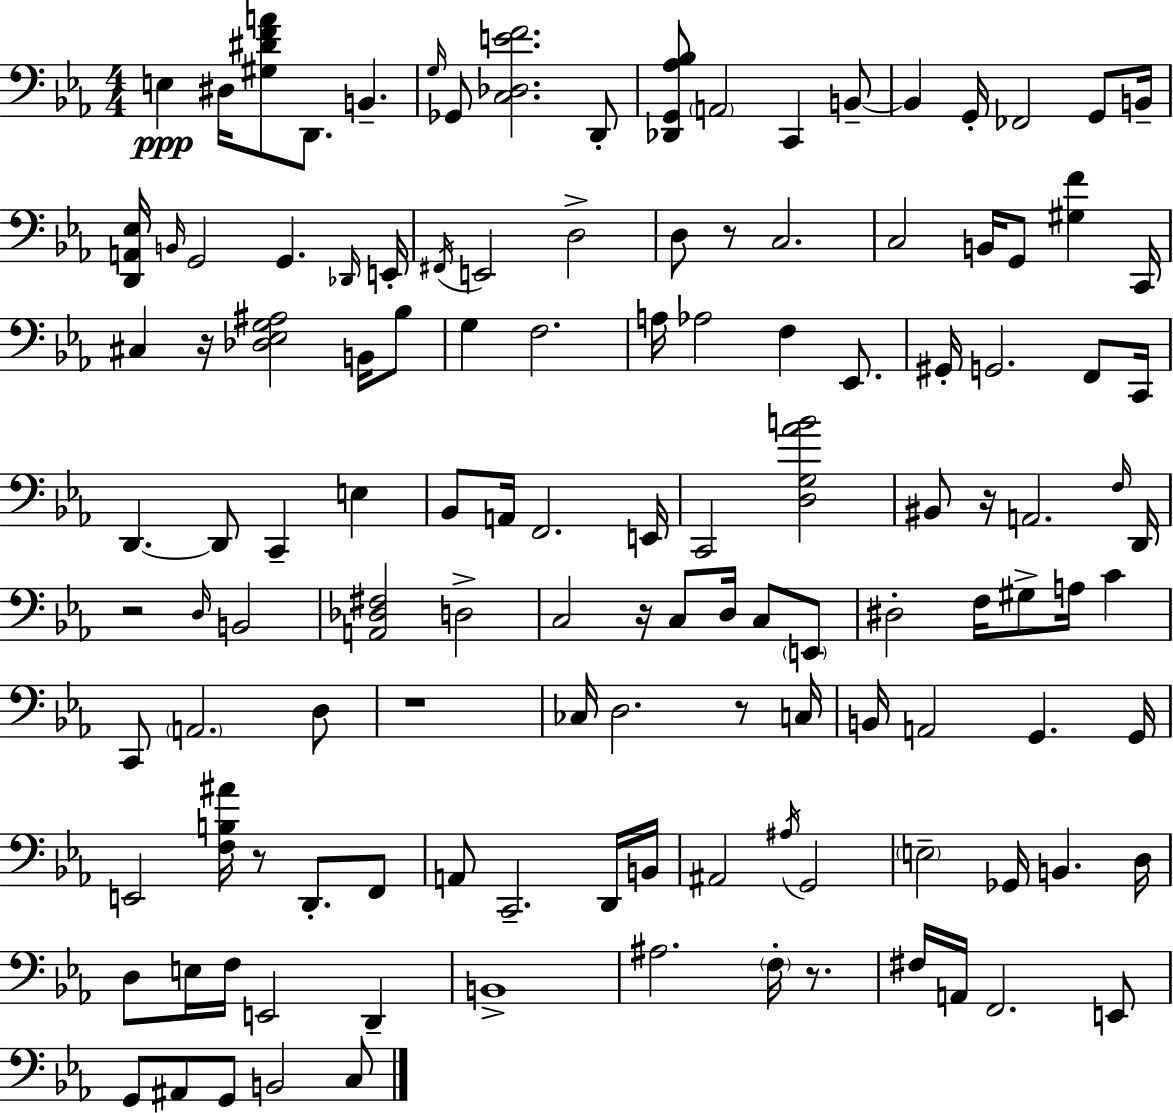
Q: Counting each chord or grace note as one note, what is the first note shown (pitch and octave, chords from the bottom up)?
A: E3